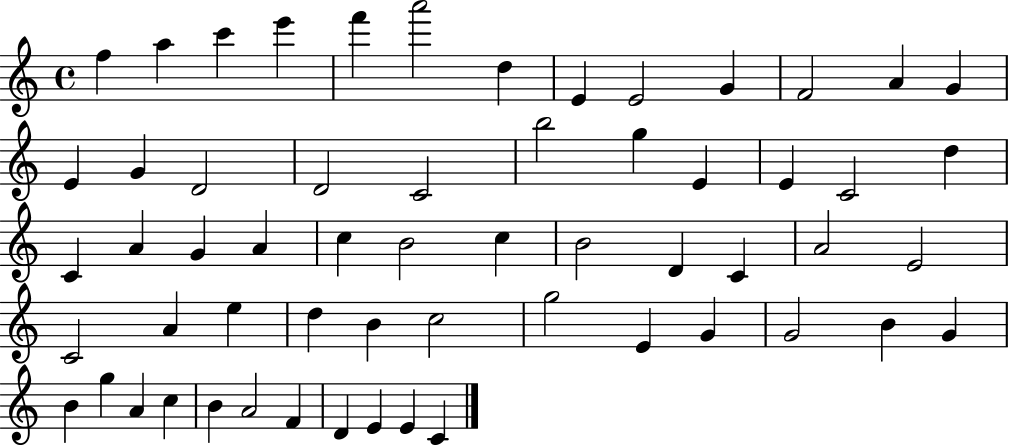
{
  \clef treble
  \time 4/4
  \defaultTimeSignature
  \key c \major
  f''4 a''4 c'''4 e'''4 | f'''4 a'''2 d''4 | e'4 e'2 g'4 | f'2 a'4 g'4 | \break e'4 g'4 d'2 | d'2 c'2 | b''2 g''4 e'4 | e'4 c'2 d''4 | \break c'4 a'4 g'4 a'4 | c''4 b'2 c''4 | b'2 d'4 c'4 | a'2 e'2 | \break c'2 a'4 e''4 | d''4 b'4 c''2 | g''2 e'4 g'4 | g'2 b'4 g'4 | \break b'4 g''4 a'4 c''4 | b'4 a'2 f'4 | d'4 e'4 e'4 c'4 | \bar "|."
}